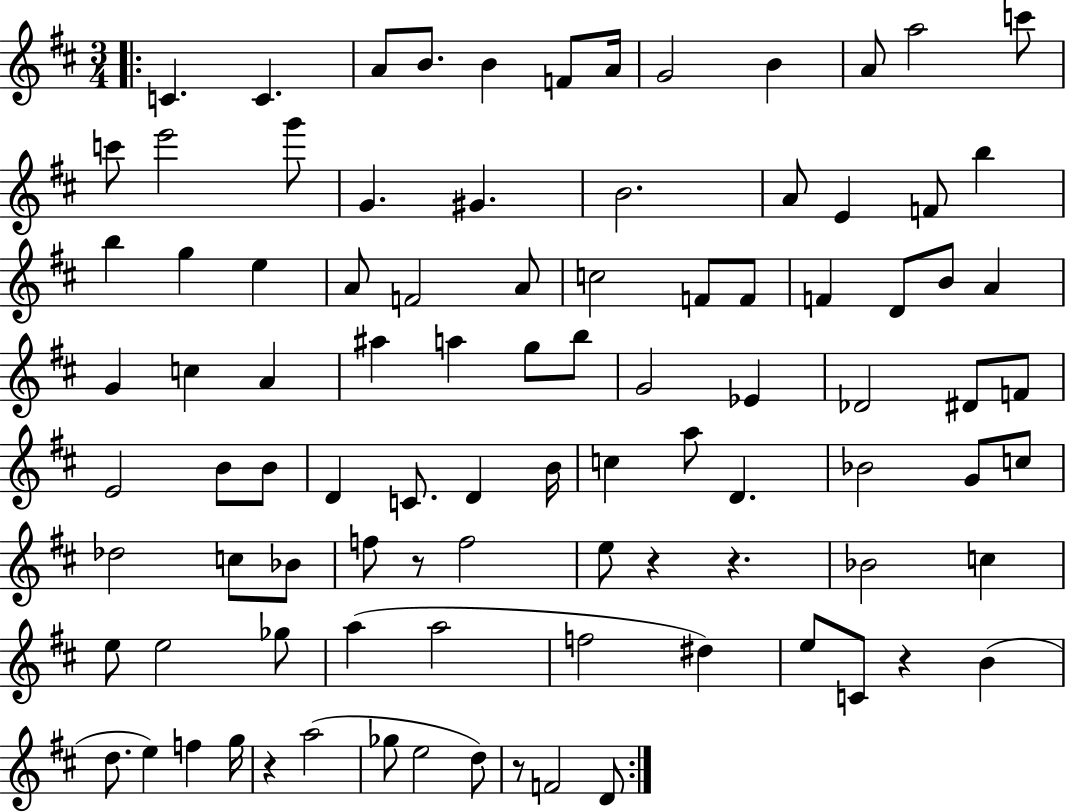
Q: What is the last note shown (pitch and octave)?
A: D4